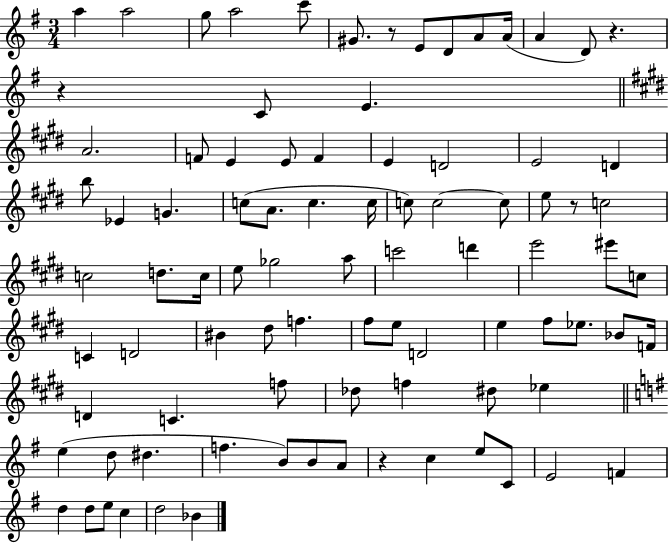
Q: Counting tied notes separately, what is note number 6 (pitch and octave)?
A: G#4